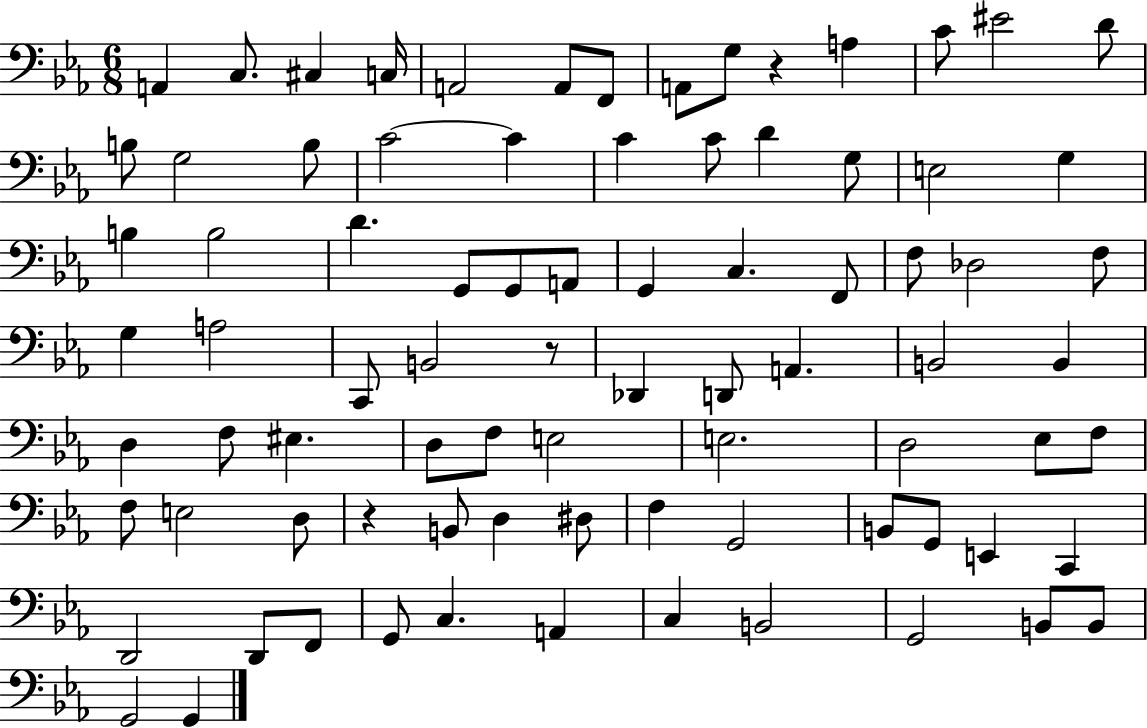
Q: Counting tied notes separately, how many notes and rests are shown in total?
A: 83